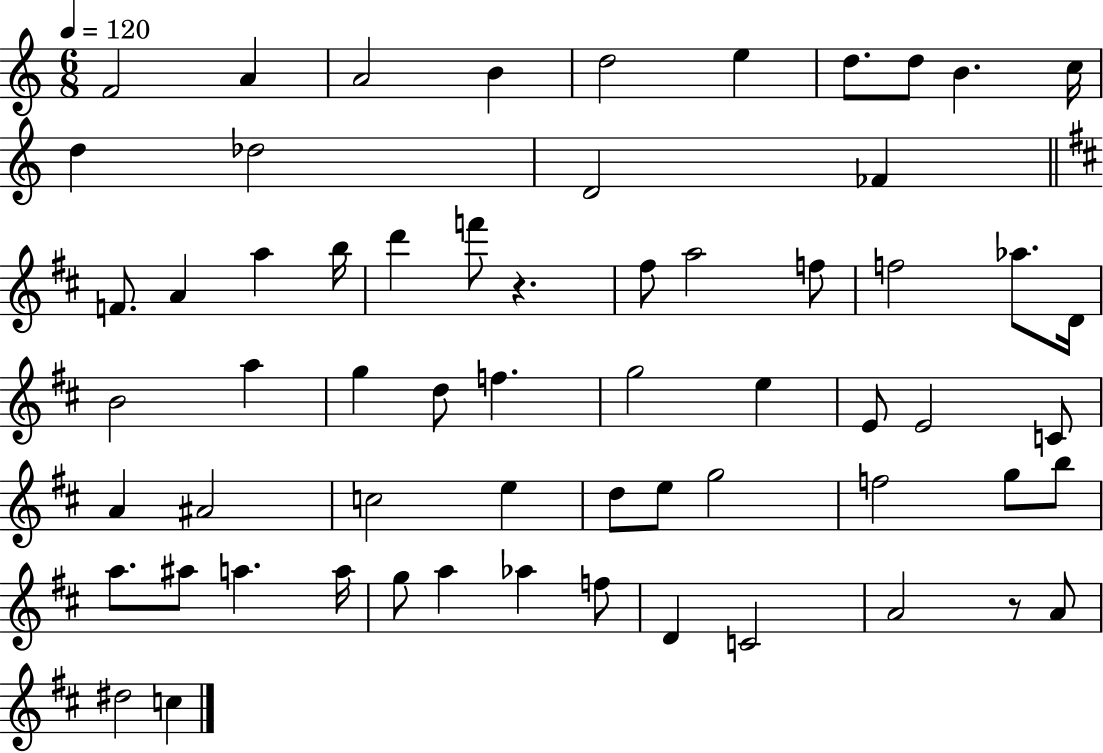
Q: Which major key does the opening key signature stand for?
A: C major